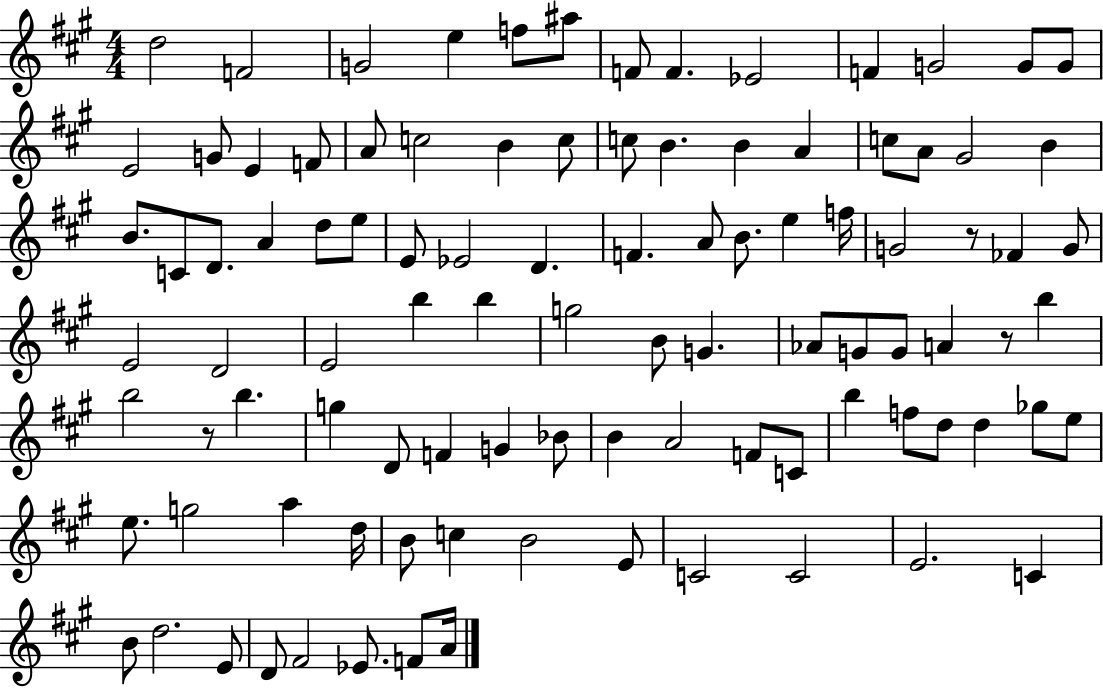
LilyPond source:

{
  \clef treble
  \numericTimeSignature
  \time 4/4
  \key a \major
  d''2 f'2 | g'2 e''4 f''8 ais''8 | f'8 f'4. ees'2 | f'4 g'2 g'8 g'8 | \break e'2 g'8 e'4 f'8 | a'8 c''2 b'4 c''8 | c''8 b'4. b'4 a'4 | c''8 a'8 gis'2 b'4 | \break b'8. c'8 d'8. a'4 d''8 e''8 | e'8 ees'2 d'4. | f'4. a'8 b'8. e''4 f''16 | g'2 r8 fes'4 g'8 | \break e'2 d'2 | e'2 b''4 b''4 | g''2 b'8 g'4. | aes'8 g'8 g'8 a'4 r8 b''4 | \break b''2 r8 b''4. | g''4 d'8 f'4 g'4 bes'8 | b'4 a'2 f'8 c'8 | b''4 f''8 d''8 d''4 ges''8 e''8 | \break e''8. g''2 a''4 d''16 | b'8 c''4 b'2 e'8 | c'2 c'2 | e'2. c'4 | \break b'8 d''2. e'8 | d'8 fis'2 ees'8. f'8 a'16 | \bar "|."
}